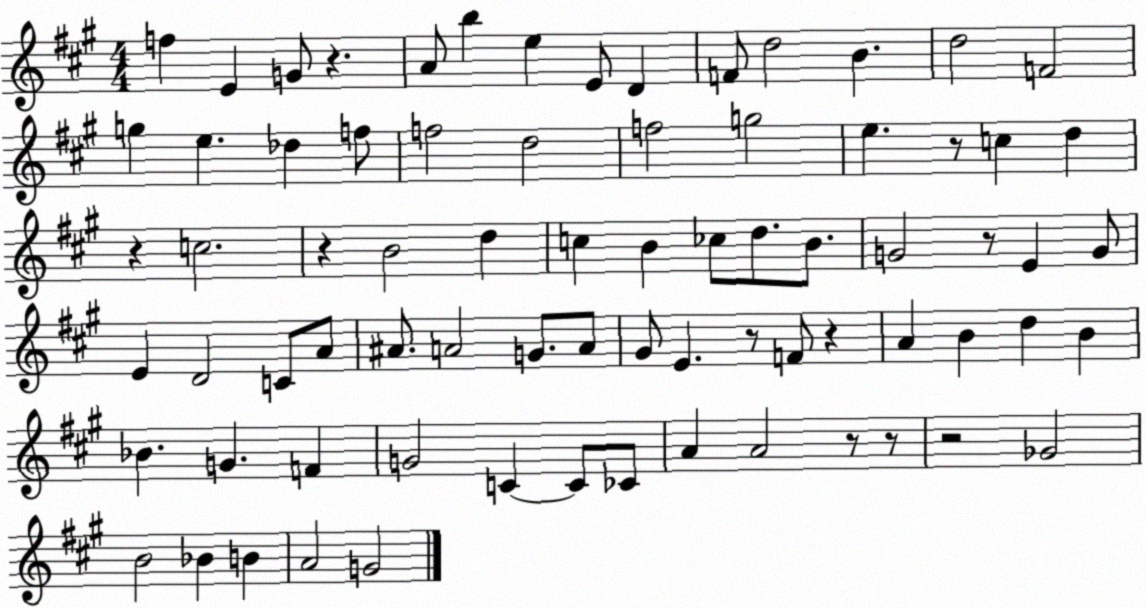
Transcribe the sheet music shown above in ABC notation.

X:1
T:
M:4/4
L:1/8
K:A
=f2 E2 =G z3 | A b2 e2 E D2 | =F d4 B3 | d4 =F4 |
=g2 e3 _d2 =f | =f4 d4 | =f4 =g4 | e3 z =c2 d2 |
z2 =c6 | z2 B4 d2 | =c2 B2 _c d3/2 B3/2 | =G4 z E2 =G |
E2 D4 =C A | ^A3/2 =A4 =G3/2 =A | G E3 z =F z2 | A2 B2 d2 B2 |
_B3 =G3 =F2 | =G4 =C2- =C _C | A2 A4 z z | z4 _G4 |
B4 _B2 =B2 | A4 =G4 |]